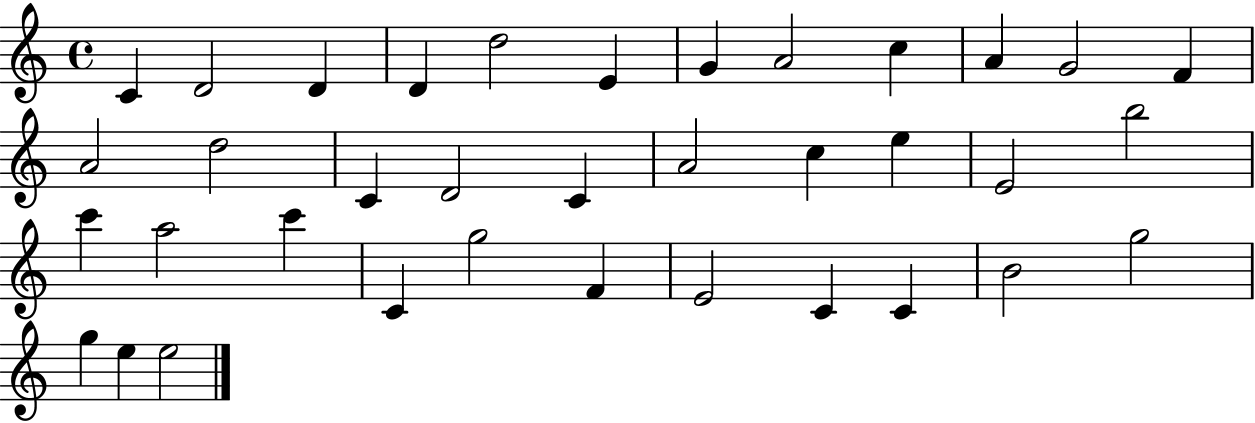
X:1
T:
M:C
L:1/8
K:C
C2 D4 D2 | D2 d4 E2 | G2 A4 c2 | A2 G4 F2 |
A4 d4 | C2 D4 C2 | A4 c2 e2 | E4 b4 |
c'2 a4 c'2 | C2 g4 F2 | E4 C2 C2 | B4 g4 |
g2 e2 e4 |]